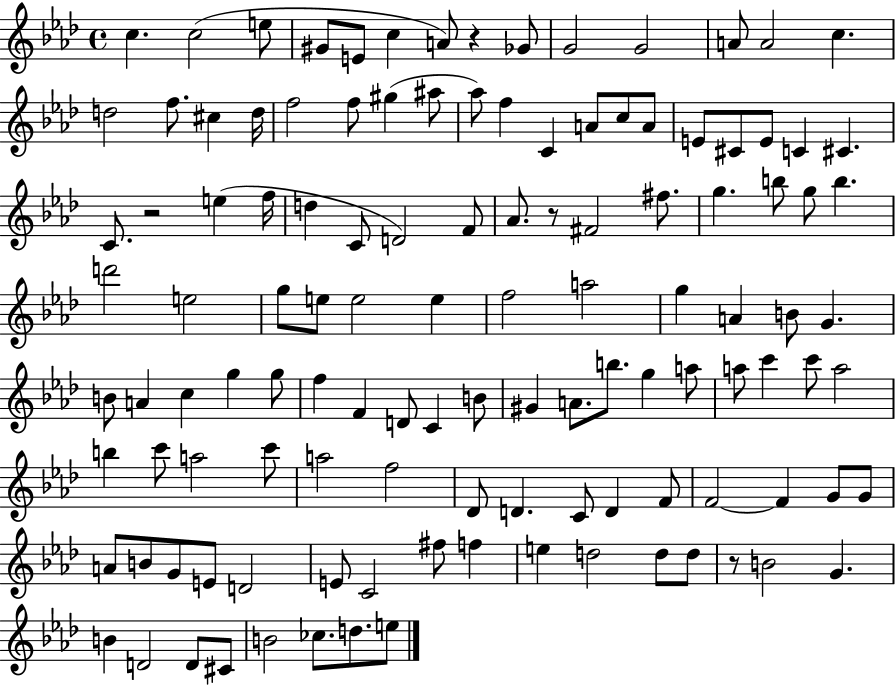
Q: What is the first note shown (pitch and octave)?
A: C5